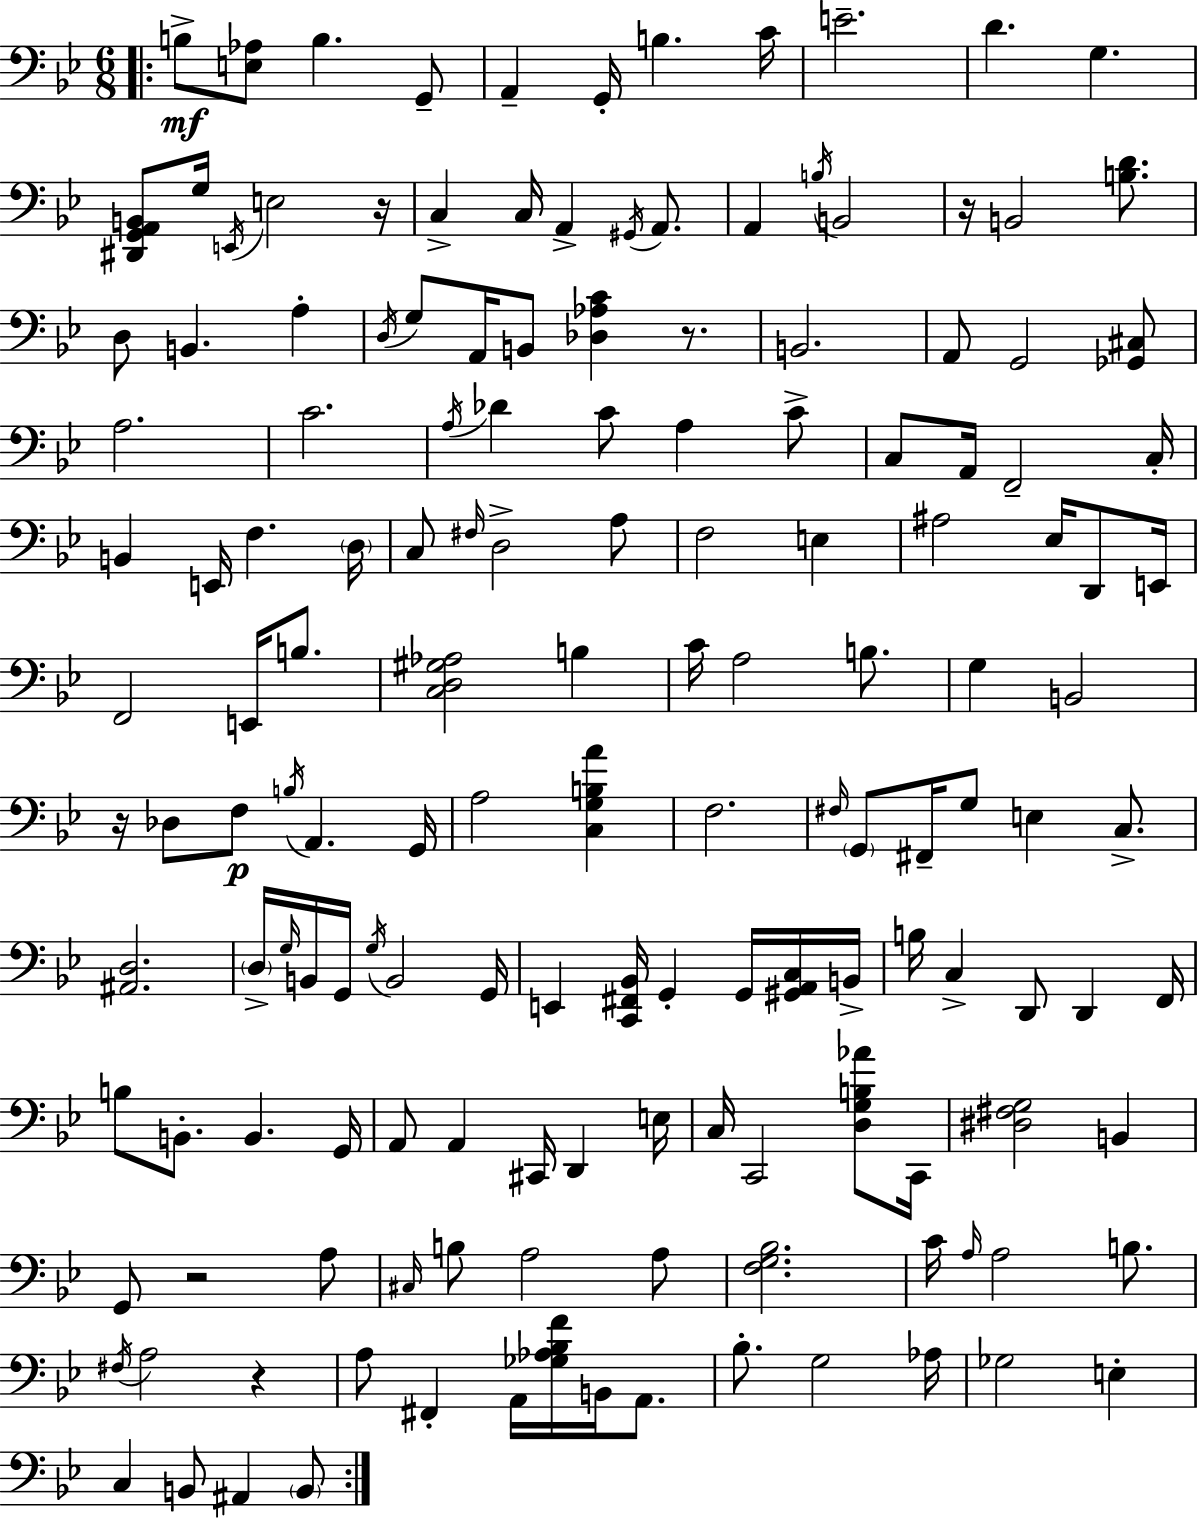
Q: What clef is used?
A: bass